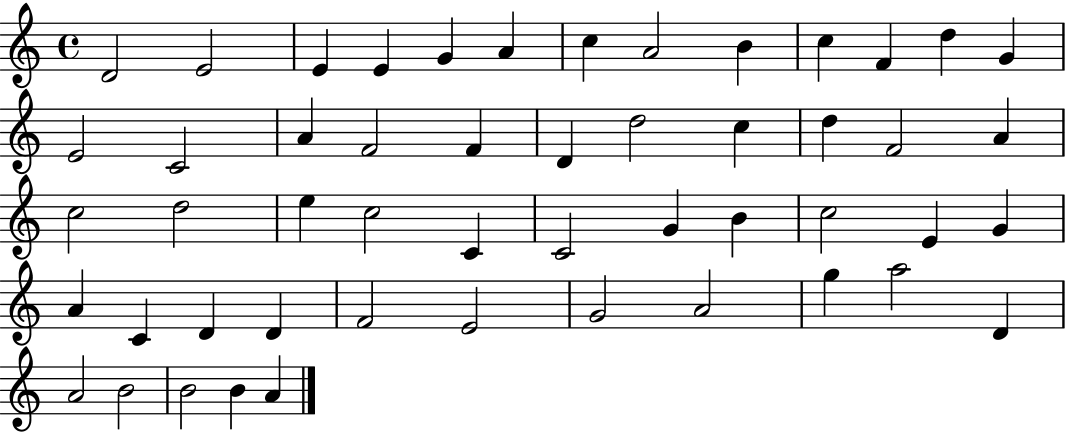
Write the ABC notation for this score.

X:1
T:
M:C
L:1/8
K:C
D4 E4 | E2 E2 G2 A2 | c2 A4 B2 | c2 F2 d2 G2 |
E4 C4 | A2 F4 F2 | D2 d4 c2 | d2 F4 A2 |
c4 d4 | e2 c4 C2 | C4 G2 B2 | c4 E2 G2 |
A2 C2 D2 D2 | F4 E4 | G4 A4 | g2 a4 D2 |
A4 B4 | B4 B2 A2 |]